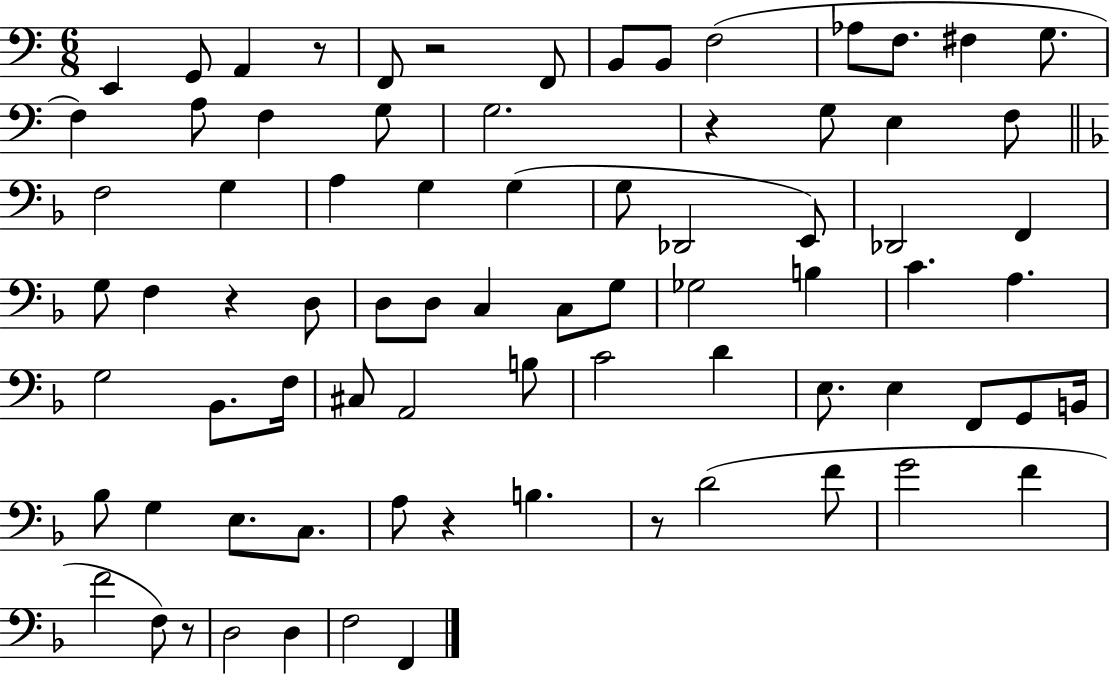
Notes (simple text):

E2/q G2/e A2/q R/e F2/e R/h F2/e B2/e B2/e F3/h Ab3/e F3/e. F#3/q G3/e. F3/q A3/e F3/q G3/e G3/h. R/q G3/e E3/q F3/e F3/h G3/q A3/q G3/q G3/q G3/e Db2/h E2/e Db2/h F2/q G3/e F3/q R/q D3/e D3/e D3/e C3/q C3/e G3/e Gb3/h B3/q C4/q. A3/q. G3/h Bb2/e. F3/s C#3/e A2/h B3/e C4/h D4/q E3/e. E3/q F2/e G2/e B2/s Bb3/e G3/q E3/e. C3/e. A3/e R/q B3/q. R/e D4/h F4/e G4/h F4/q F4/h F3/e R/e D3/h D3/q F3/h F2/q